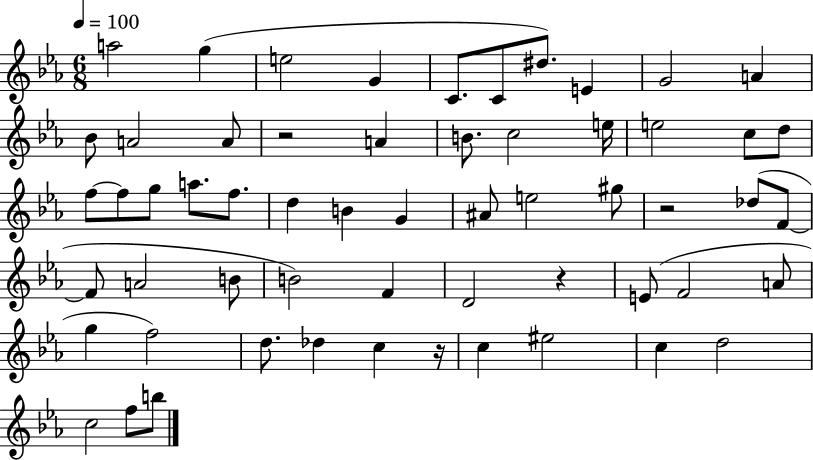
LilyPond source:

{
  \clef treble
  \numericTimeSignature
  \time 6/8
  \key ees \major
  \tempo 4 = 100
  a''2 g''4( | e''2 g'4 | c'8. c'8 dis''8.) e'4 | g'2 a'4 | \break bes'8 a'2 a'8 | r2 a'4 | b'8. c''2 e''16 | e''2 c''8 d''8 | \break f''8~ f''8 g''8 a''8. f''8. | d''4 b'4 g'4 | ais'8 e''2 gis''8 | r2 des''8( f'8~ | \break f'8 a'2 b'8 | b'2) f'4 | d'2 r4 | e'8( f'2 a'8 | \break g''4 f''2) | d''8. des''4 c''4 r16 | c''4 eis''2 | c''4 d''2 | \break c''2 f''8 b''8 | \bar "|."
}